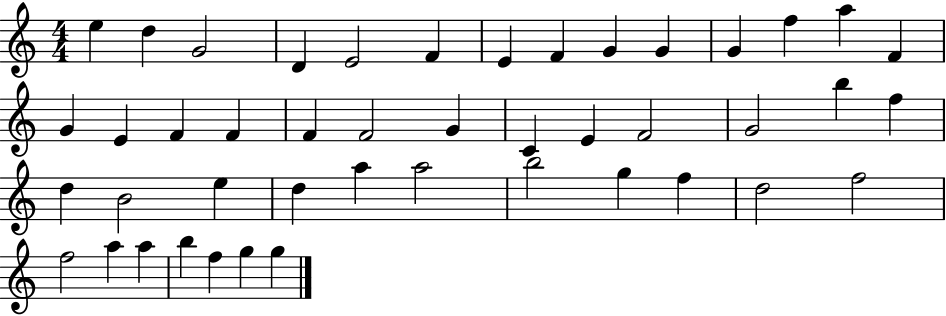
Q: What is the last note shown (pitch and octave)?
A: G5